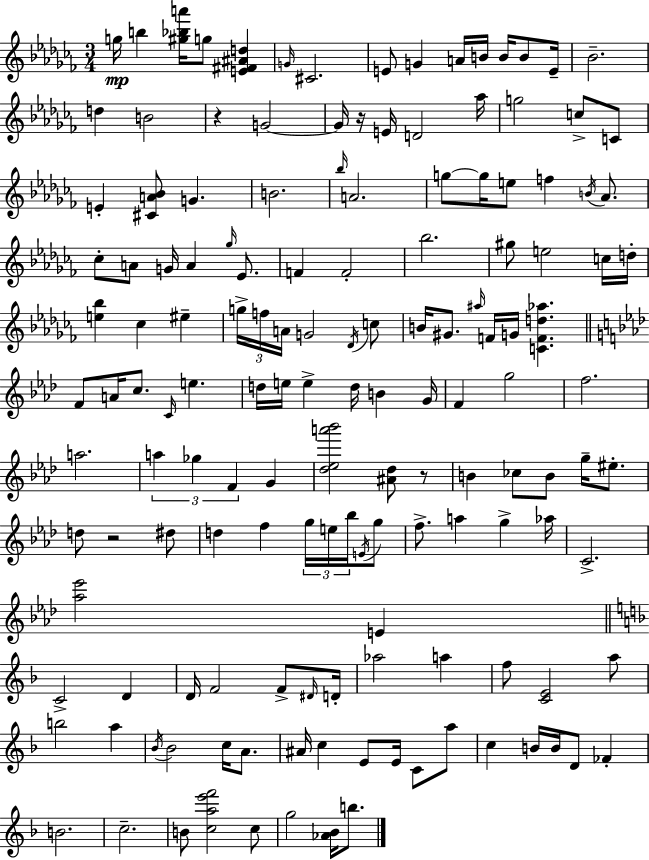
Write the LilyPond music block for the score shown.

{
  \clef treble
  \numericTimeSignature
  \time 3/4
  \key aes \minor
  g''16\mp b''4 <gis'' bes'' a'''>16 g''8 <e' fis' ais' d''>4 | \grace { g'16 } cis'2. | e'8 g'4 a'16 b'16 b'16 b'8 e'16-- | bes'2.-- | \break d''4 b'2 | r4 g'2~ | g'16 r16 e'16 d'2 aes''16 | g''2 c''8-> c'8 | \break e'4-. <cis' a' bes'>8 g'4. | b'2. | \grace { bes''16 } a'2. | g''8~ g''16 e''8 f''4 \acciaccatura { b'16 } aes'8. | \break ces''8-. a'8 g'16 a'4 \grace { ges''16 } ees'8. | f'4 f'2-. | bes''2. | gis''8 e''2 c''16 d''16-. | \break <e'' bes''>4 ces''4 eis''4-- | \tuplet 3/2 { g''16-> f''16 a'16 } g'2 \acciaccatura { des'16 } c''8 | b'16 gis'8. \grace { ais''16 } f'16 g'16 <c' f' d'' aes''>4. | \bar "||" \break \key aes \major f'8 a'16 c''8. \grace { c'16 } e''4. | d''16 e''16 e''4-> d''16 b'4 g'16 | f'4 g''2 | f''2. | \break a''2. | \tuplet 3/2 { a''4 ges''4 f'4 } g'4 | <des'' ees'' a''' bes'''>2 <ais' des''>8 r8 | b'4 ces''8 b'8 g''16-- eis''8.-. | \break d''8 r2 dis''8 | d''4 f''4 \tuplet 3/2 { g''16 e''16 bes''16 } \acciaccatura { e'16 } g''8 | f''8.-> a''4 g''4-> aes''16 | c'2.-> | \break <aes'' ees'''>2 e'4 | \bar "||" \break \key f \major c'2-> d'4 | d'16 f'2 f'8-> \grace { dis'16 } d'16-. | aes''2 a''4 | f''8 <c' e'>2 a''8 | \break b''2 a''4 | \acciaccatura { bes'16 } bes'2 c''16 a'8. | ais'16 c''4 e'8 e'16 c'8 a''8 | c''4 b'16 b'16 d'8 fes'4-. | \break b'2. | c''2.-- | b'8 <c'' a'' e''' f'''>2 c''8 | g''2 <aes' bes'>16 b''8. | \break \bar "|."
}